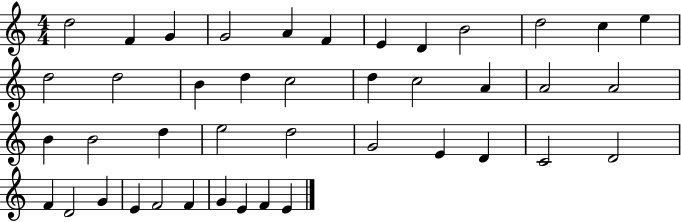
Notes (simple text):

D5/h F4/q G4/q G4/h A4/q F4/q E4/q D4/q B4/h D5/h C5/q E5/q D5/h D5/h B4/q D5/q C5/h D5/q C5/h A4/q A4/h A4/h B4/q B4/h D5/q E5/h D5/h G4/h E4/q D4/q C4/h D4/h F4/q D4/h G4/q E4/q F4/h F4/q G4/q E4/q F4/q E4/q